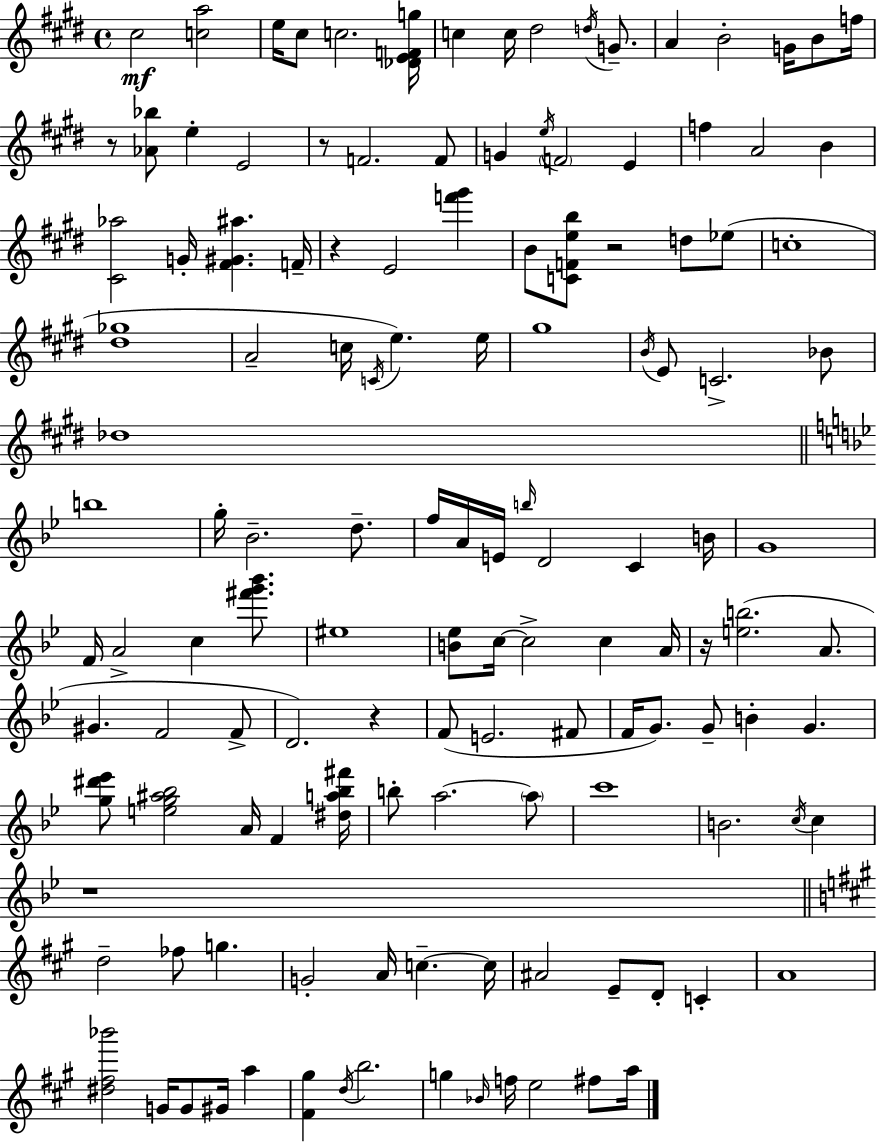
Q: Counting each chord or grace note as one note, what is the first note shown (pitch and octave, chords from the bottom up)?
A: C#5